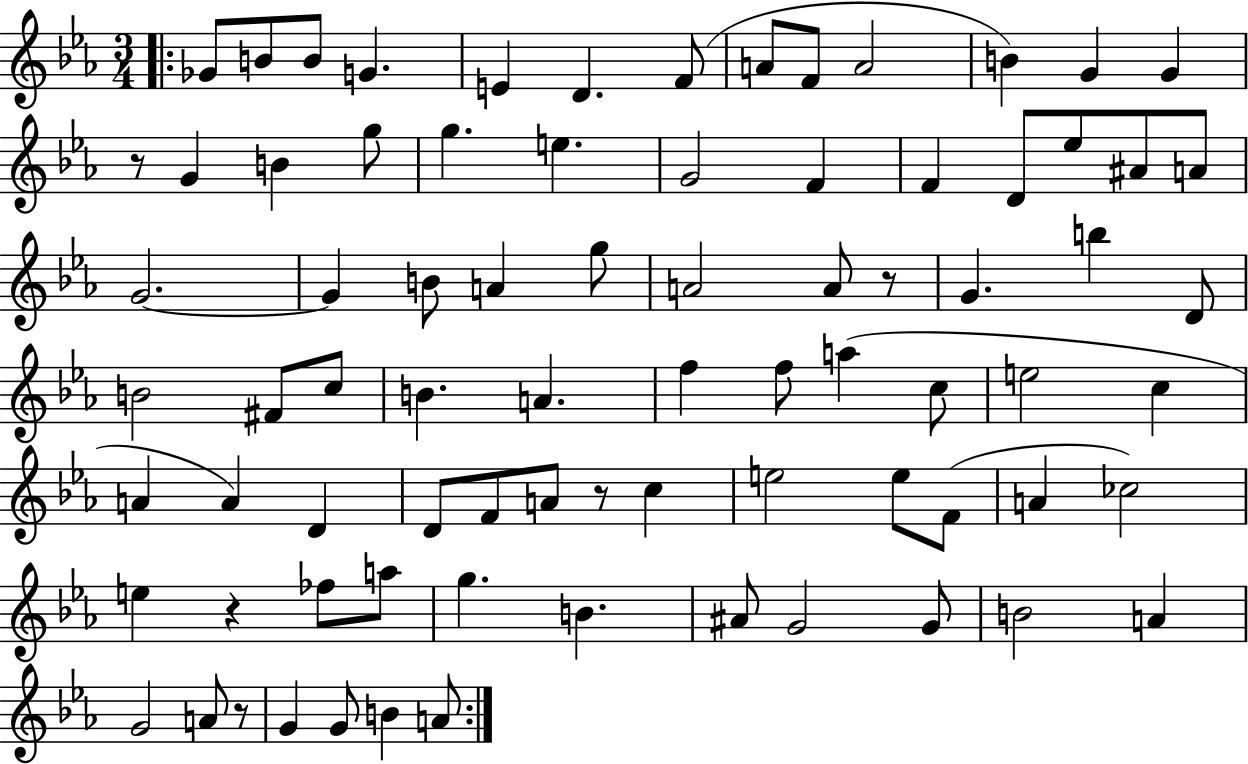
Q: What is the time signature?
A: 3/4